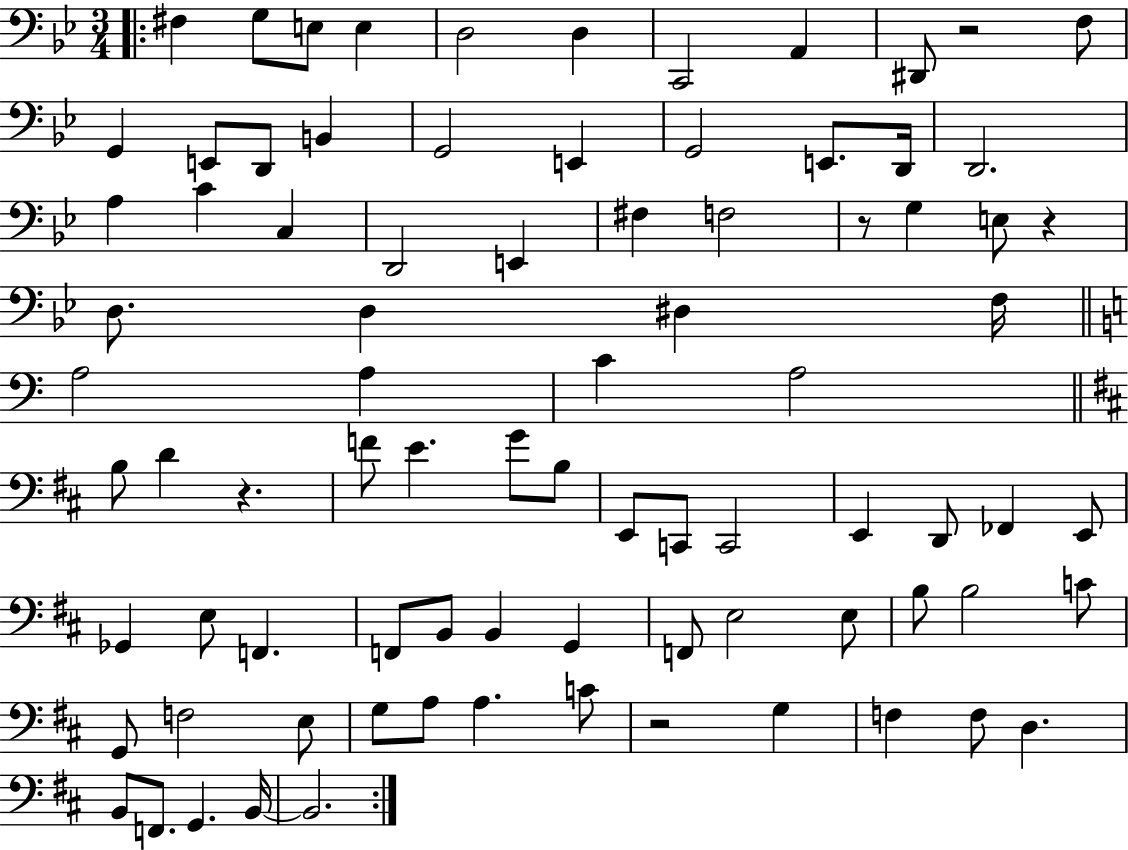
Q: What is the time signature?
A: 3/4